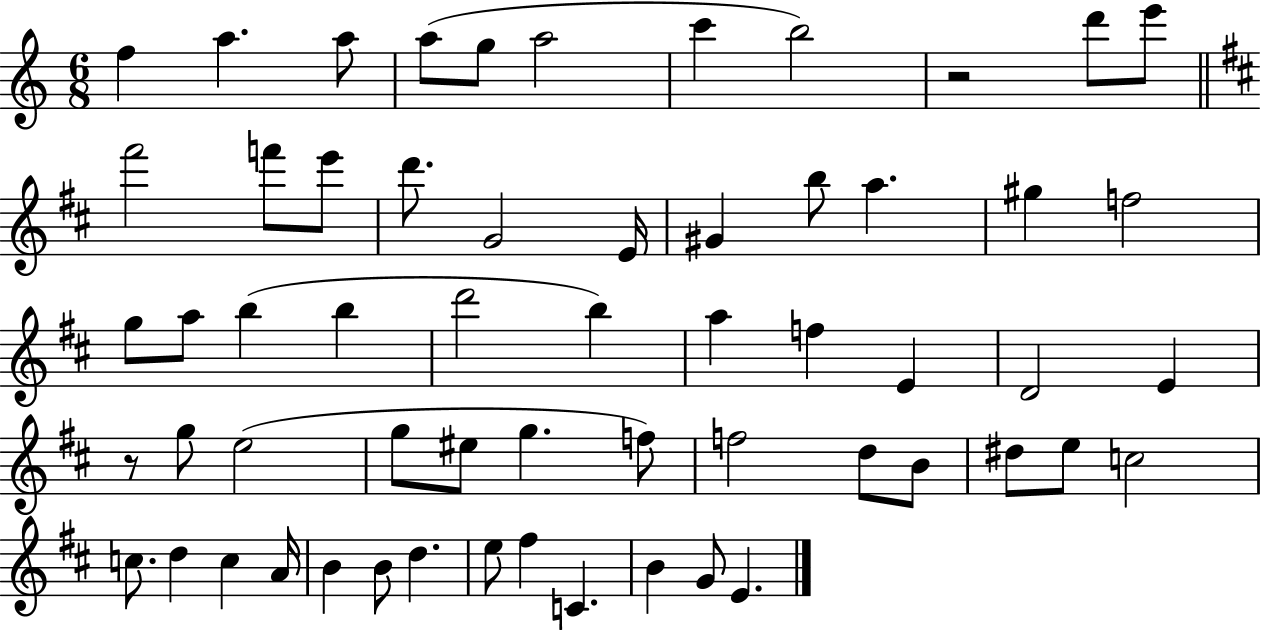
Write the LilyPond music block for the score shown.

{
  \clef treble
  \numericTimeSignature
  \time 6/8
  \key c \major
  f''4 a''4. a''8 | a''8( g''8 a''2 | c'''4 b''2) | r2 d'''8 e'''8 | \break \bar "||" \break \key d \major fis'''2 f'''8 e'''8 | d'''8. g'2 e'16 | gis'4 b''8 a''4. | gis''4 f''2 | \break g''8 a''8 b''4( b''4 | d'''2 b''4) | a''4 f''4 e'4 | d'2 e'4 | \break r8 g''8 e''2( | g''8 eis''8 g''4. f''8) | f''2 d''8 b'8 | dis''8 e''8 c''2 | \break c''8. d''4 c''4 a'16 | b'4 b'8 d''4. | e''8 fis''4 c'4. | b'4 g'8 e'4. | \break \bar "|."
}